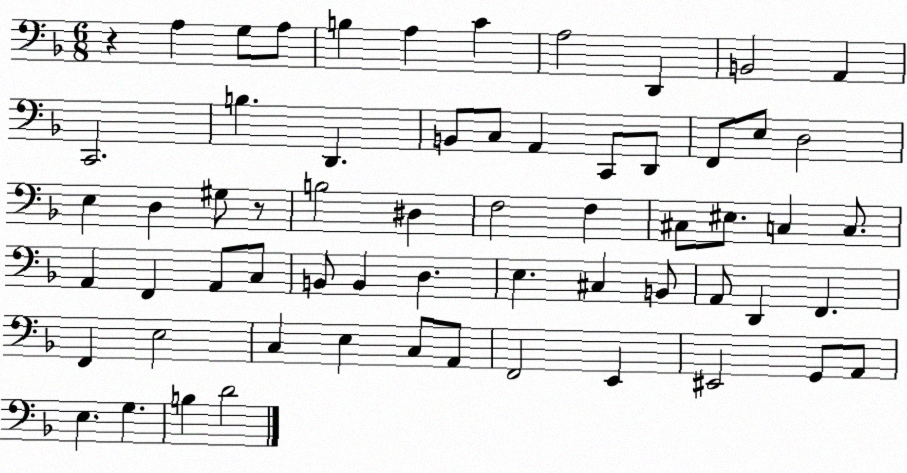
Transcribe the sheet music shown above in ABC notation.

X:1
T:
M:6/8
L:1/8
K:F clef=bass
z2 A,2 G, A, | =B,2 A,2 C2 | A,4 D,,2 | =B,,4 A,,2 |
C,,6 | =B,3 D,,3 | =B,, C, A,,2 C,, D,, | F,, E, D,4 |
E,2 D,2 ^G, z | =B,4 ^D,2 | F,4 F,2 | ^C, ^E,3/2 =C,2 =C,3/2 |
A,,2 F,,2 A,, C, | =B,, =B,,2 D,3 | E,3 ^C,2 =B,, | A,, D,,2 F,,3 |
F,,2 E,4 | C,2 E,2 C, A,, | F,,4 E,,2 | ^E,,4 G,, A,, |
E,3 G,3 | =B,2 D4 |]